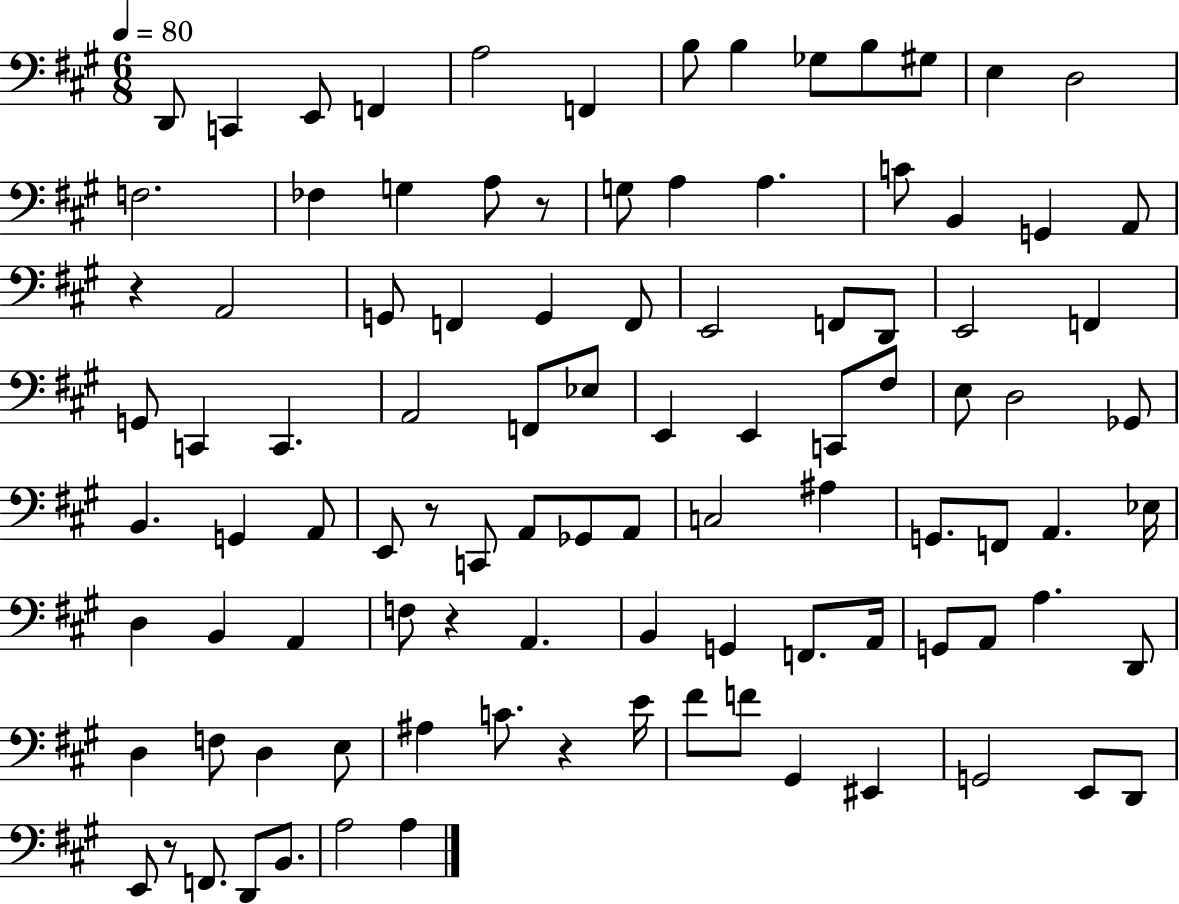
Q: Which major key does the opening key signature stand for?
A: A major